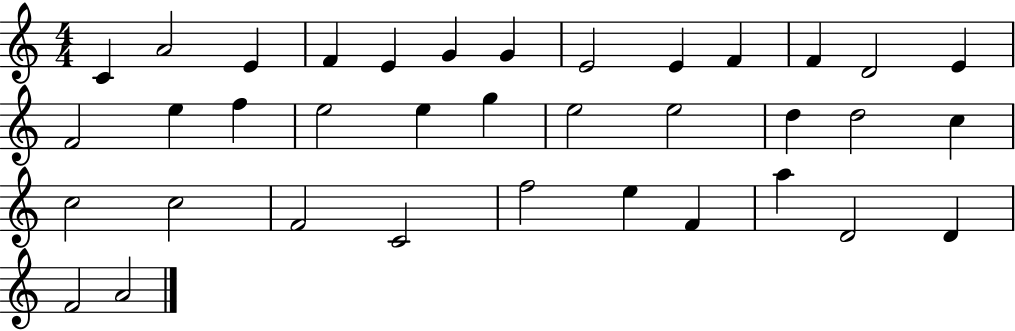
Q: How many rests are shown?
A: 0